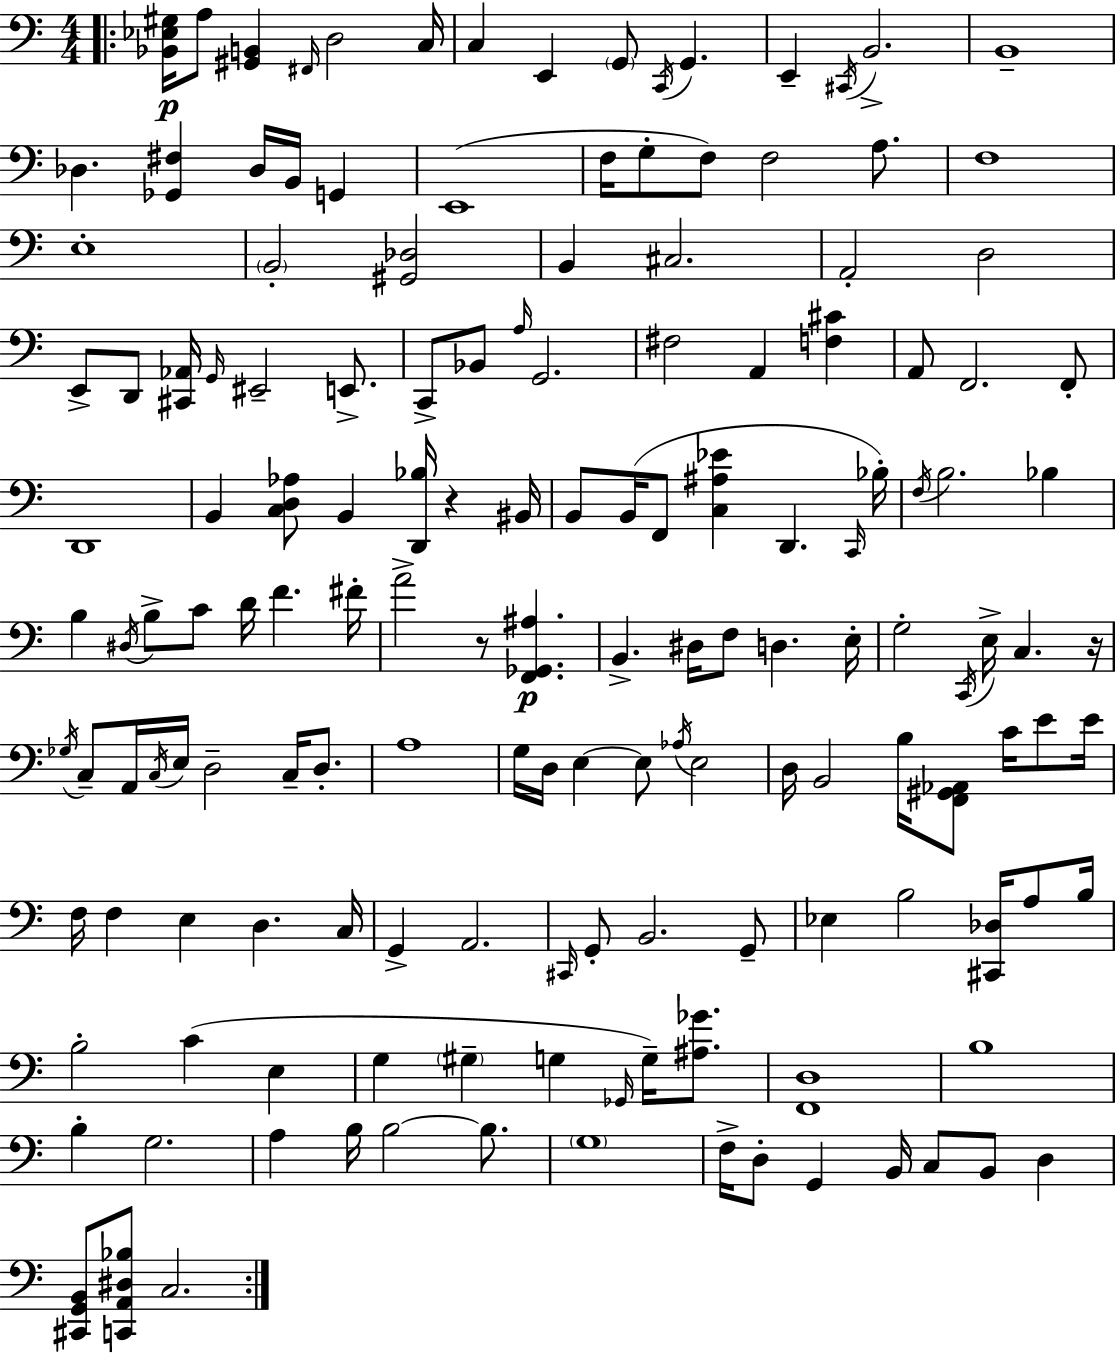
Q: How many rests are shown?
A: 3